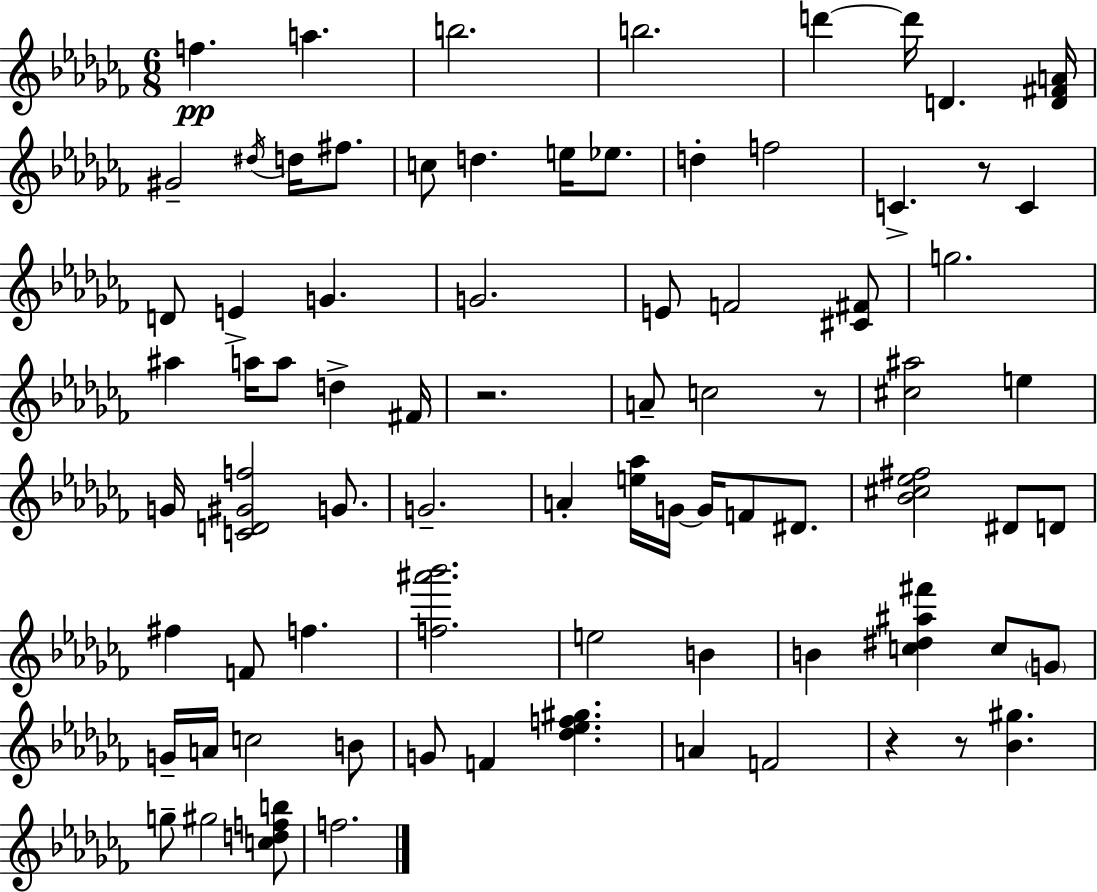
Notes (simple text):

F5/q. A5/q. B5/h. B5/h. D6/q D6/s D4/q. [D4,F#4,A4]/s G#4/h {D#5/s} D5/s F#5/e. C5/e D5/q. E5/s Eb5/e. D5/q F5/h C4/q. R/e C4/q D4/e E4/q G4/q. G4/h. E4/e F4/h [C#4,F#4]/e G5/h. A#5/q A5/s A5/e D5/q F#4/s R/h. A4/e C5/h R/e [C#5,A#5]/h E5/q G4/s [C4,D4,G#4,F5]/h G4/e. G4/h. A4/q [E5,Ab5]/s G4/s G4/s F4/e D#4/e. [Bb4,C#5,Eb5,F#5]/h D#4/e D4/e F#5/q F4/e F5/q. [F5,A#6,Bb6]/h. E5/h B4/q B4/q [C5,D#5,A#5,F#6]/q C5/e G4/e G4/s A4/s C5/h B4/e G4/e F4/q [Db5,Eb5,F5,G#5]/q. A4/q F4/h R/q R/e [Bb4,G#5]/q. G5/e G#5/h [C5,D5,F5,B5]/e F5/h.